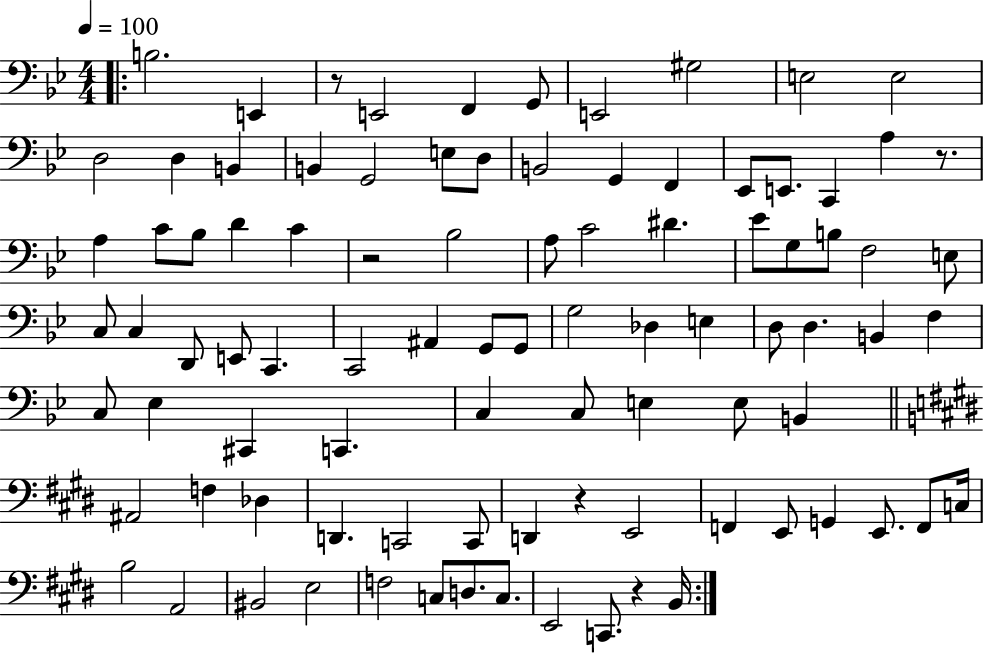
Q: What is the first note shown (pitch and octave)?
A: B3